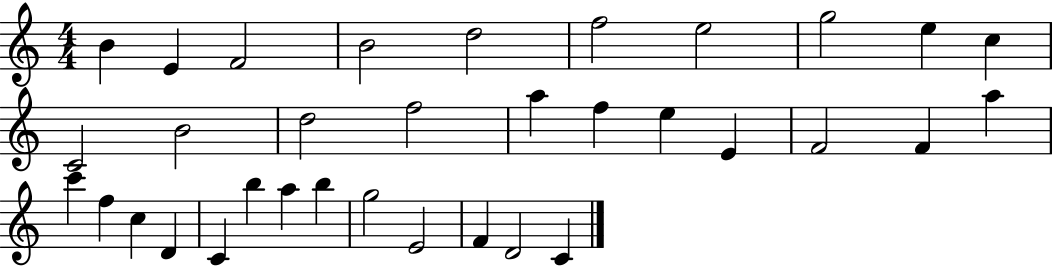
{
  \clef treble
  \numericTimeSignature
  \time 4/4
  \key c \major
  b'4 e'4 f'2 | b'2 d''2 | f''2 e''2 | g''2 e''4 c''4 | \break c'2 b'2 | d''2 f''2 | a''4 f''4 e''4 e'4 | f'2 f'4 a''4 | \break c'''4 f''4 c''4 d'4 | c'4 b''4 a''4 b''4 | g''2 e'2 | f'4 d'2 c'4 | \break \bar "|."
}